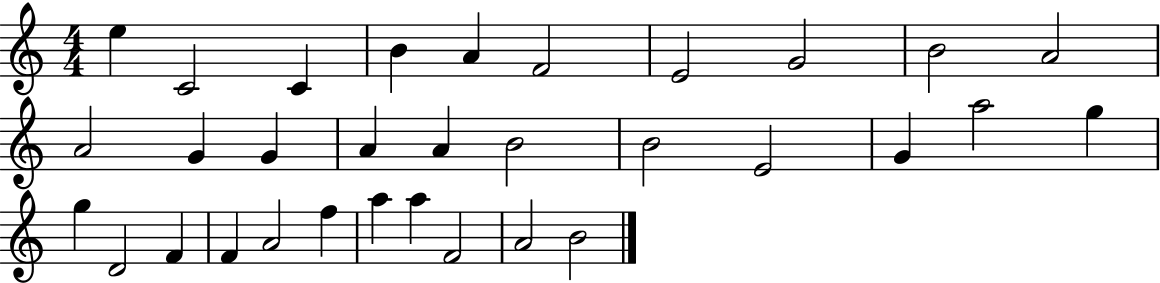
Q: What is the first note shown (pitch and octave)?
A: E5